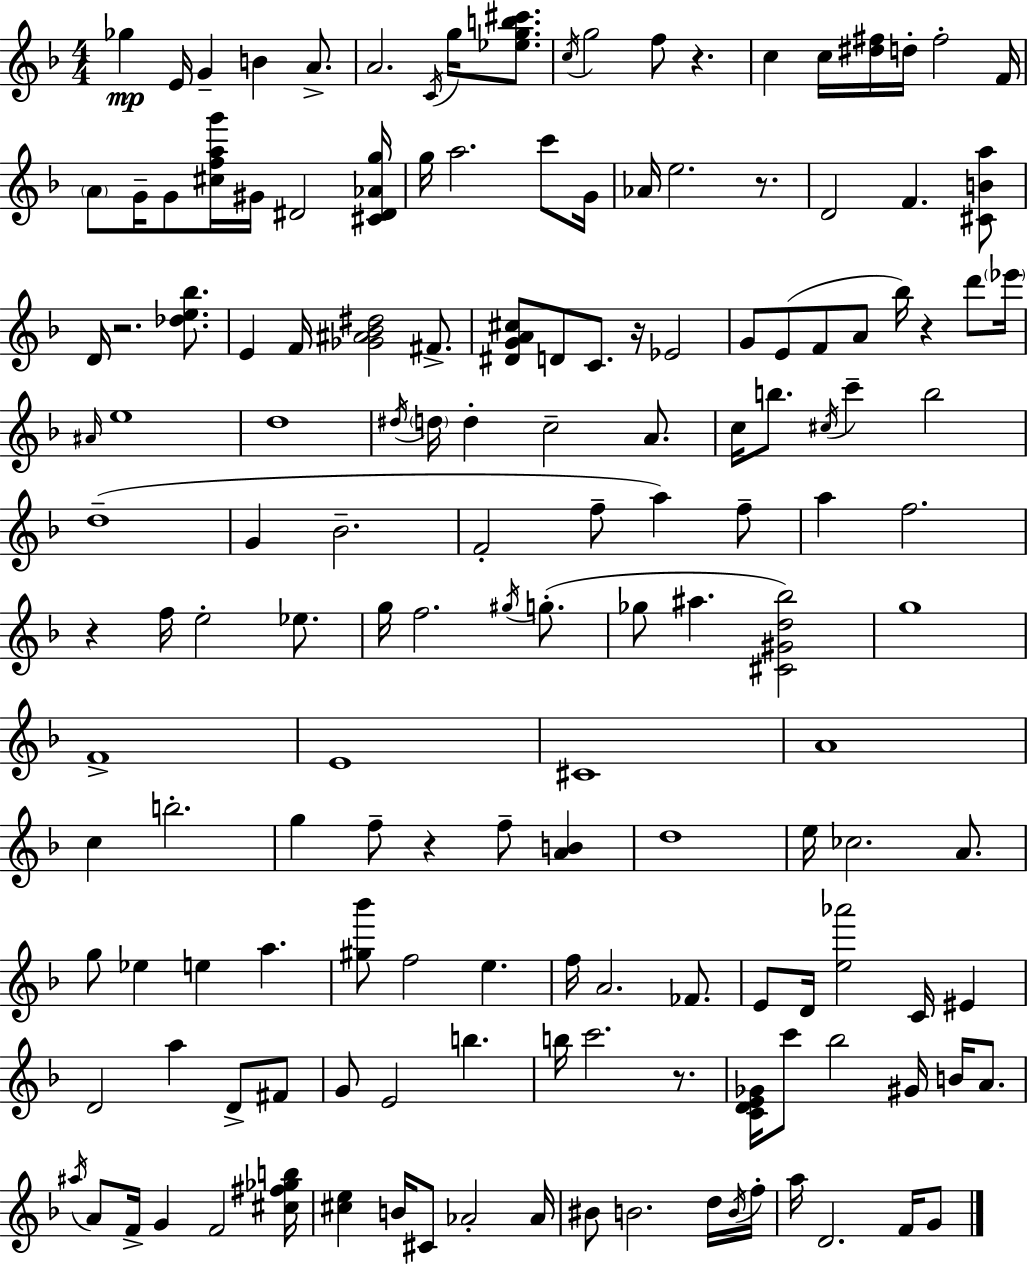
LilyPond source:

{
  \clef treble
  \numericTimeSignature
  \time 4/4
  \key f \major
  ges''4\mp e'16 g'4-- b'4 a'8.-> | a'2. \acciaccatura { c'16 } g''16 <ees'' g'' b'' cis'''>8. | \acciaccatura { c''16 } g''2 f''8 r4. | c''4 c''16 <dis'' fis''>16 d''16-. fis''2-. f'16 | \break \parenthesize a'8 g'16-- g'8 <cis'' f'' a'' g'''>16 gis'16 dis'2 <cis' dis' aes' g''>16 | g''16 a''2. c'''8 g'16 | aes'16 e''2. r8. | d'2 f'4. <cis' b' a''>8 | \break d'16 r2. <des'' e'' bes''>8. | e'4 f'16 <ges' ais' bes' dis''>2 fis'8.-> | <dis' g' a' cis''>8 d'8 c'8. r16 ees'2 | g'8 e'8( f'8 a'8 bes''16) r4 d'''8 \parenthesize ees'''16 | \break \grace { ais'16 } e''1 | d''1 | \acciaccatura { dis''16 } \parenthesize d''16 d''4-. c''2-- a'8. | c''16 b''8. \acciaccatura { cis''16 } c'''4-- b''2 | \break d''1--( | g'4 bes'2.-- | f'2-. f''8-- a''4) f''8-- | a''4 f''2. | \break r4 f''16 e''2-. ees''8. | g''16 f''2. \acciaccatura { gis''16 } g''8.-.( | ges''8 ais''4. <cis' gis' d'' bes''>2) | g''1 | \break f'1-> | e'1 | cis'1 | a'1 | \break c''4 b''2.-. | g''4 f''8-- r4 f''8-- <a' b'>4 | d''1 | e''16 ces''2. a'8. | \break g''8 ees''4 e''4 a''4. | <gis'' bes'''>8 f''2 e''4. | f''16 a'2. fes'8. | e'8 d'16 <e'' aes'''>2 c'16 eis'4 | \break d'2 a''4 d'8-> fis'8 | g'8 e'2 b''4. | b''16 c'''2. r8. | <c' d' e' ges'>16 c'''8 bes''2 gis'16 b'16 a'8. | \break \acciaccatura { ais''16 } a'8 f'16-> g'4 f'2 <cis'' fis'' ges'' b''>16 | <cis'' e''>4 b'16 cis'8 aes'2-. aes'16 | bis'8 b'2. d''16 \acciaccatura { b'16 } f''16-. | a''16 d'2. f'16 g'8 | \break \bar "|."
}